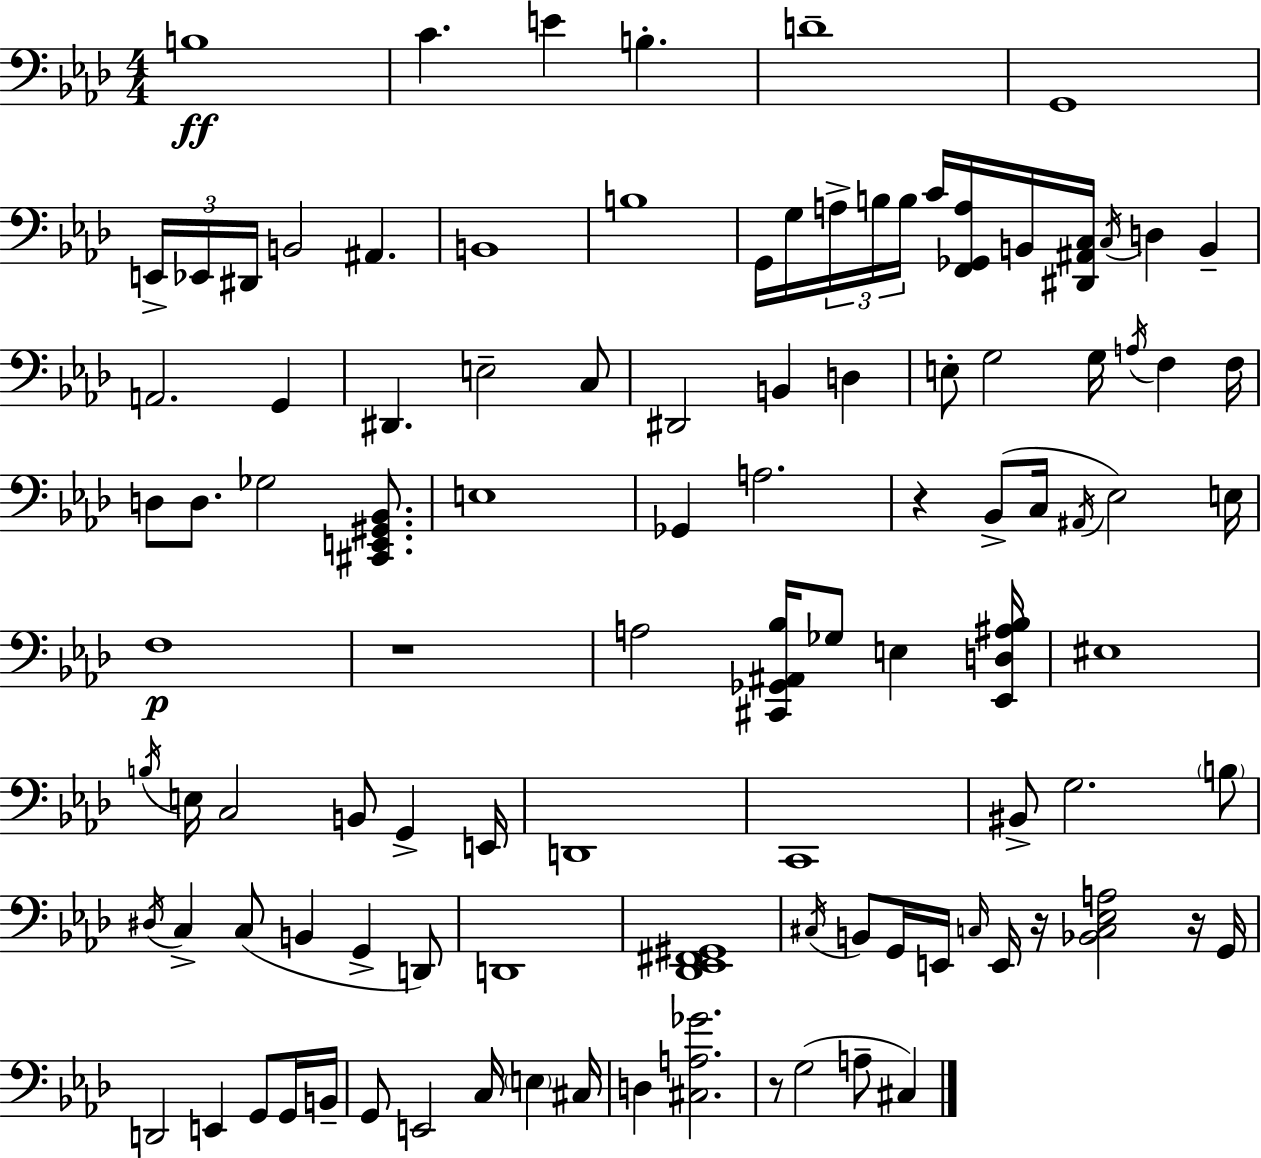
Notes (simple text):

B3/w C4/q. E4/q B3/q. D4/w G2/w 3(E2/s Eb2/s D#2/s) B2/h A#2/q. B2/w B3/w G2/s G3/s 3(A3/s B3/s B3/s) C4/s [F2,Gb2,A3]/s B2/s [D#2,A#2,C3]/s {C3/s} D3/q B2/q A2/h. G2/q D#2/q. E3/h C3/e D#2/h B2/q D3/q E3/e G3/h G3/s {A3/s} F3/q F3/s D3/e D3/e. Gb3/h [C#2,E2,G#2,Bb2]/e. E3/w Gb2/q A3/h. R/q Bb2/e C3/s {A#2/s} Eb3/h E3/s F3/w R/w A3/h [C#2,Gb2,A#2,Bb3]/s Gb3/e E3/q [Eb2,D3,A#3,Bb3]/s E#3/w {B3/s} E3/s C3/h B2/e G2/q E2/s D2/w C2/w B#2/e G3/h. B3/e {D#3/s} C3/q C3/e B2/q G2/q D2/e D2/w [Db2,Eb2,F#2,G#2]/w {C#3/s} B2/e G2/s E2/s {C3/s} E2/s R/s [Bb2,C3,Eb3,A3]/h R/s G2/s D2/h E2/q G2/e G2/s B2/s G2/e E2/h C3/s E3/q C#3/s D3/q [C#3,A3,Gb4]/h. R/e G3/h A3/e C#3/q